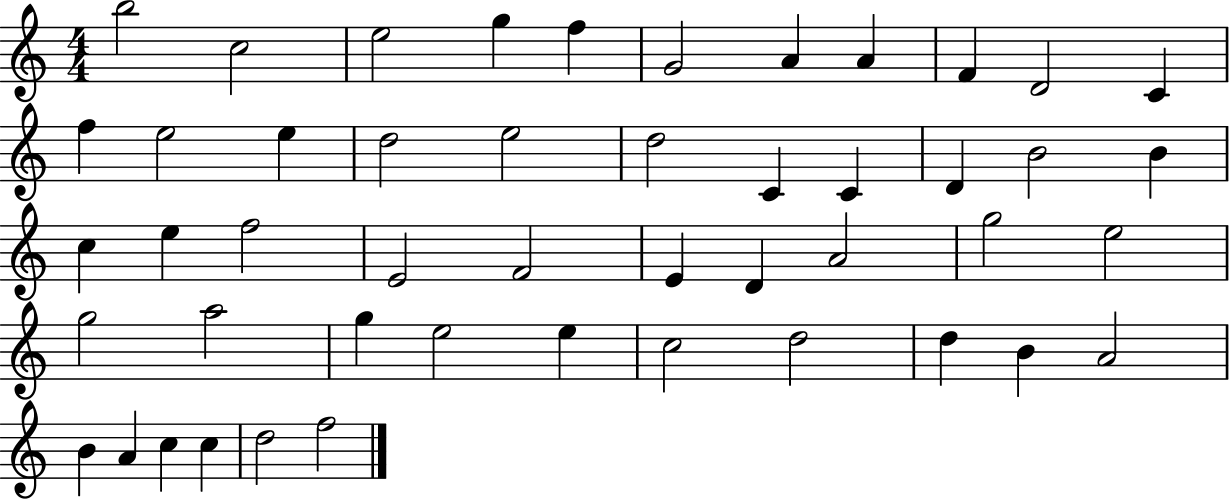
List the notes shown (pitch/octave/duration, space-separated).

B5/h C5/h E5/h G5/q F5/q G4/h A4/q A4/q F4/q D4/h C4/q F5/q E5/h E5/q D5/h E5/h D5/h C4/q C4/q D4/q B4/h B4/q C5/q E5/q F5/h E4/h F4/h E4/q D4/q A4/h G5/h E5/h G5/h A5/h G5/q E5/h E5/q C5/h D5/h D5/q B4/q A4/h B4/q A4/q C5/q C5/q D5/h F5/h